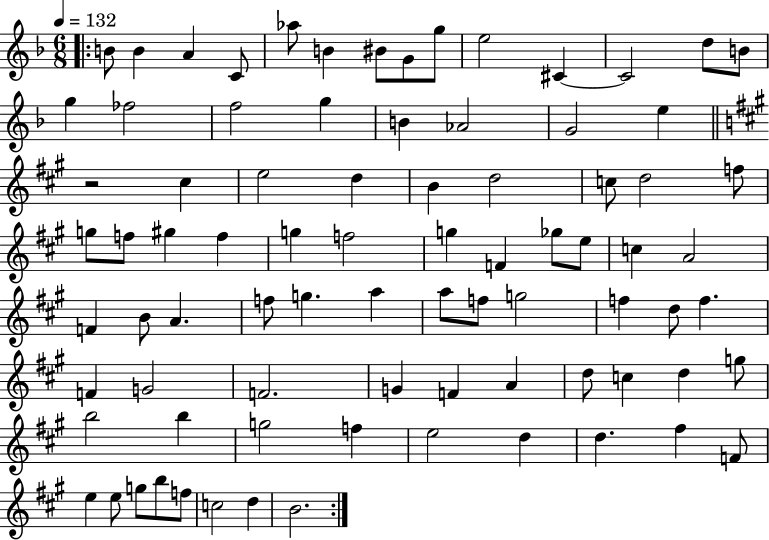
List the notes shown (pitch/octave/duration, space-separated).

B4/e B4/q A4/q C4/e Ab5/e B4/q B#4/e G4/e G5/e E5/h C#4/q C#4/h D5/e B4/e G5/q Fb5/h F5/h G5/q B4/q Ab4/h G4/h E5/q R/h C#5/q E5/h D5/q B4/q D5/h C5/e D5/h F5/e G5/e F5/e G#5/q F5/q G5/q F5/h G5/q F4/q Gb5/e E5/e C5/q A4/h F4/q B4/e A4/q. F5/e G5/q. A5/q A5/e F5/e G5/h F5/q D5/e F5/q. F4/q G4/h F4/h. G4/q F4/q A4/q D5/e C5/q D5/q G5/e B5/h B5/q G5/h F5/q E5/h D5/q D5/q. F#5/q F4/e E5/q E5/e G5/e B5/e F5/e C5/h D5/q B4/h.